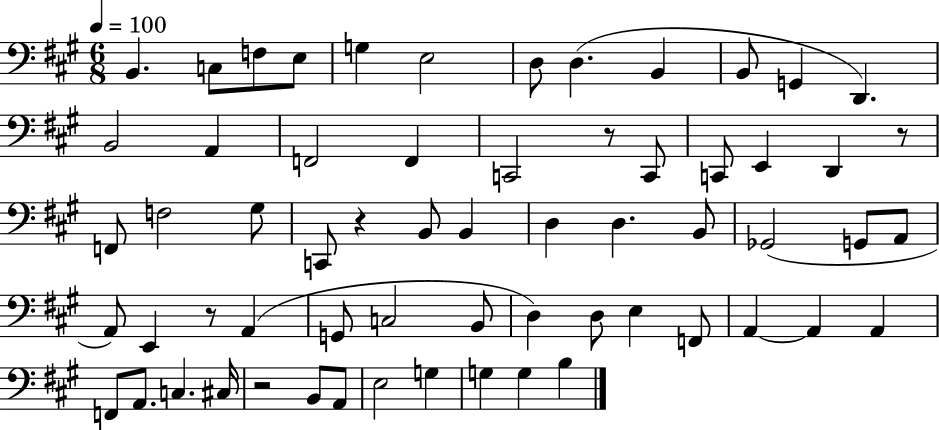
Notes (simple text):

B2/q. C3/e F3/e E3/e G3/q E3/h D3/e D3/q. B2/q B2/e G2/q D2/q. B2/h A2/q F2/h F2/q C2/h R/e C2/e C2/e E2/q D2/q R/e F2/e F3/h G#3/e C2/e R/q B2/e B2/q D3/q D3/q. B2/e Gb2/h G2/e A2/e A2/e E2/q R/e A2/q G2/e C3/h B2/e D3/q D3/e E3/q F2/e A2/q A2/q A2/q F2/e A2/e. C3/q. C#3/s R/h B2/e A2/e E3/h G3/q G3/q G3/q B3/q